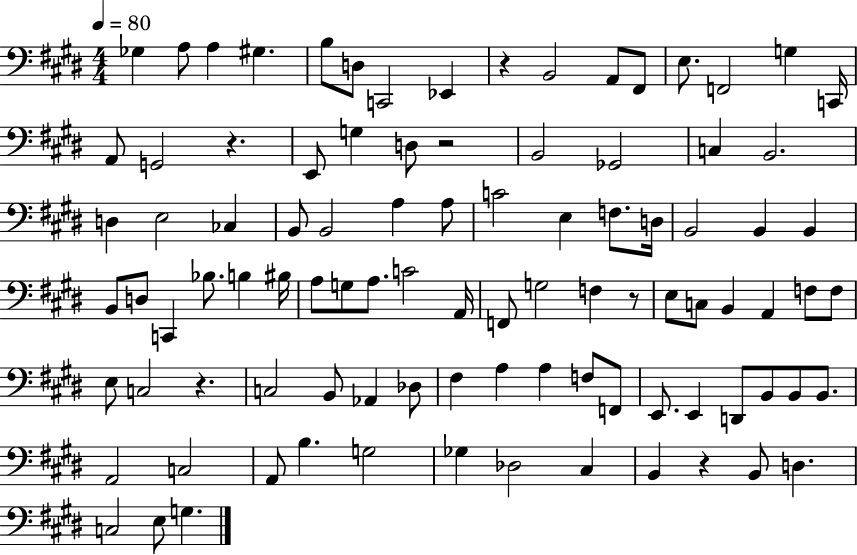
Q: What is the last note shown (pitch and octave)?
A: G3